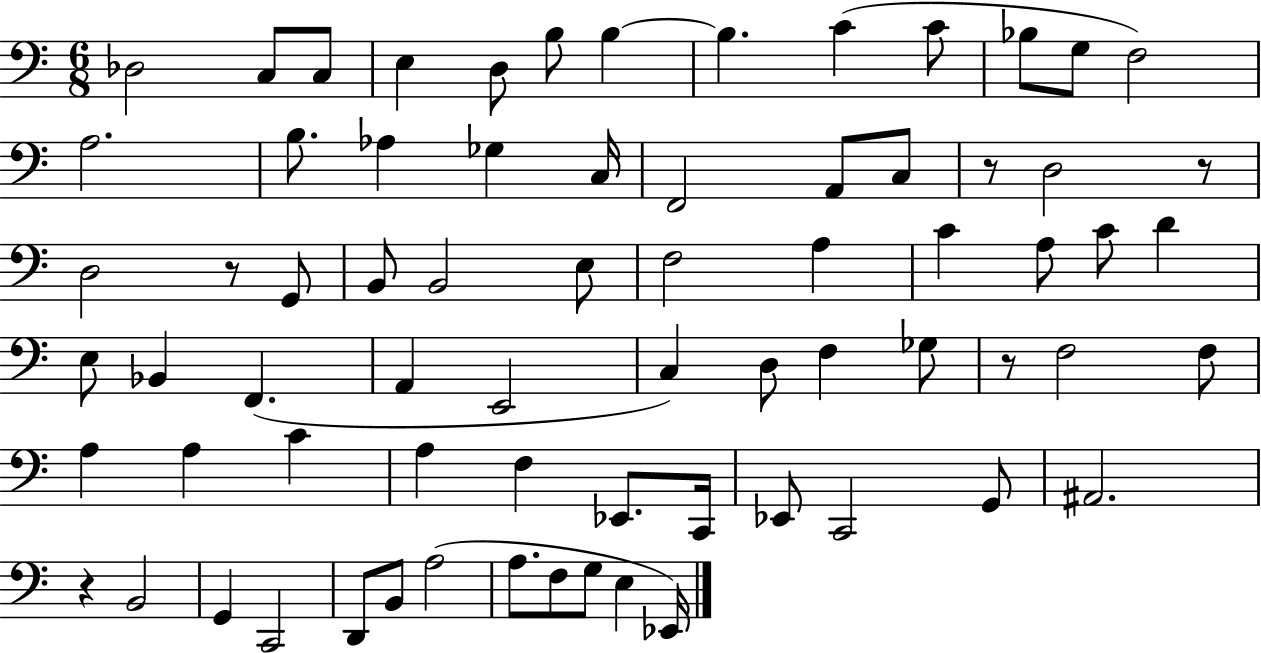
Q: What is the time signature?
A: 6/8